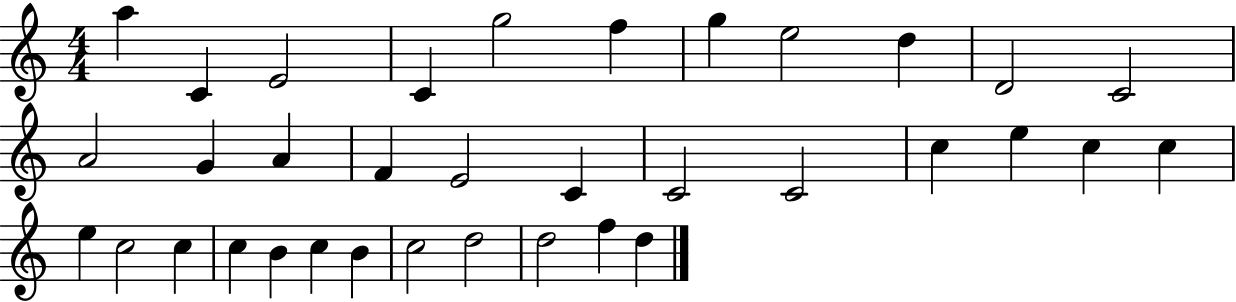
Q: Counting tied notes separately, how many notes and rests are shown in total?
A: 35